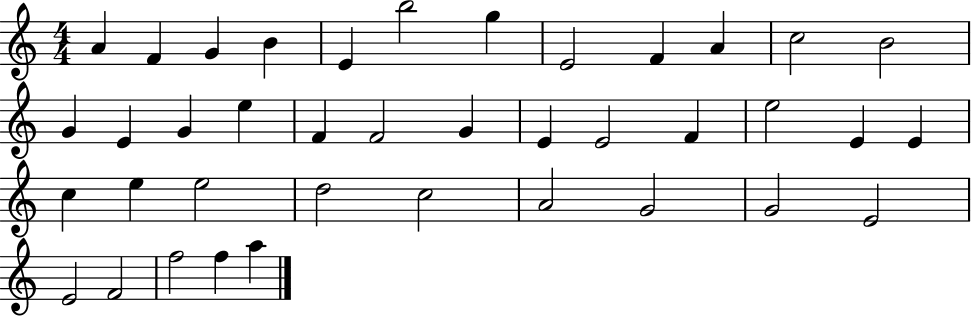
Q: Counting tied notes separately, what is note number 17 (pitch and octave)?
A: F4